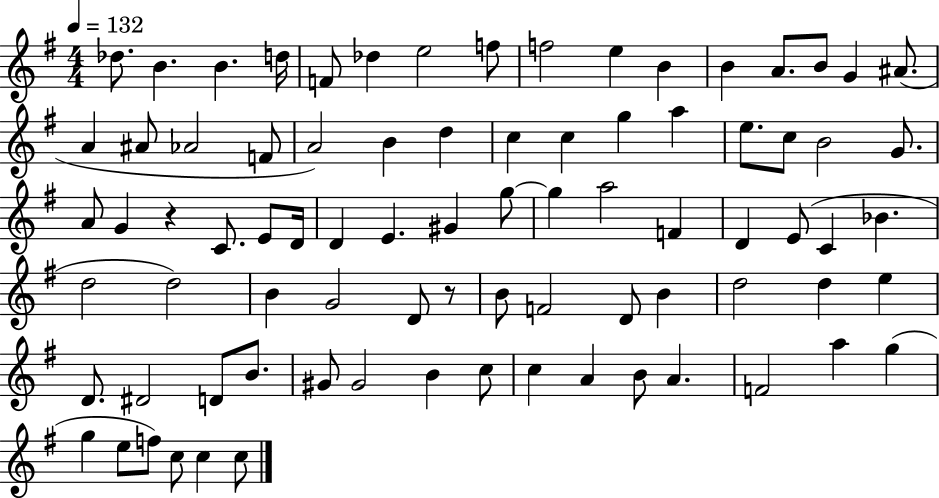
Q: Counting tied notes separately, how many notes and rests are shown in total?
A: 82